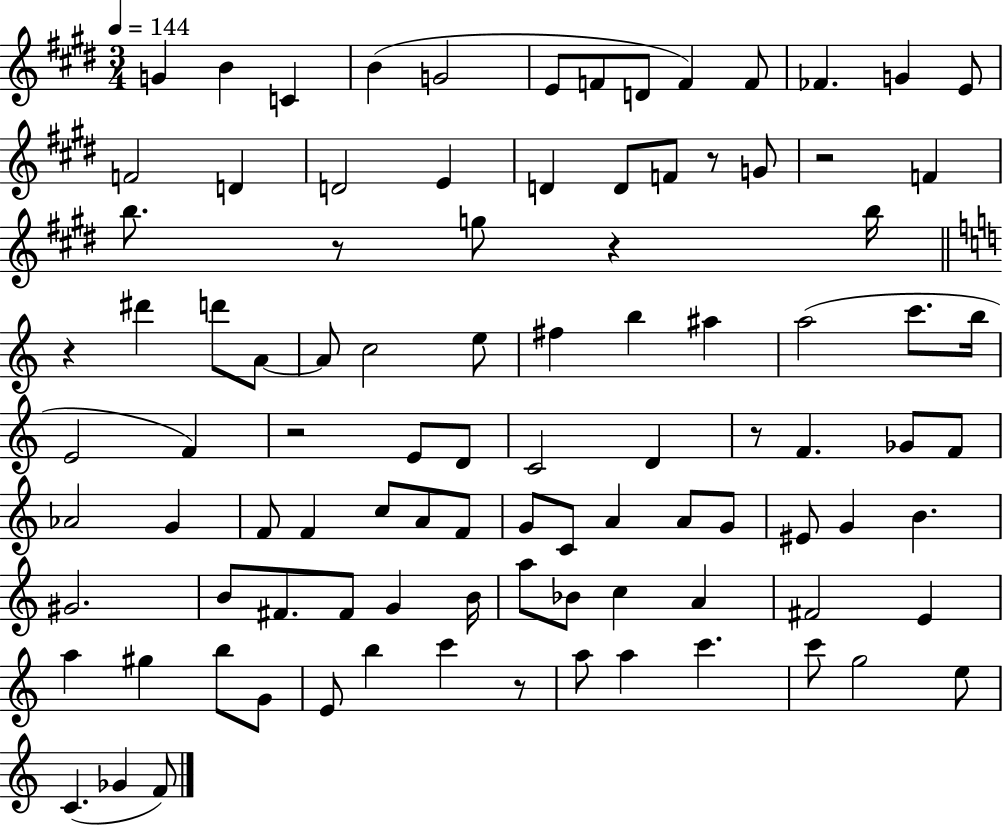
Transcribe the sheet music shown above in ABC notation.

X:1
T:
M:3/4
L:1/8
Q:1/4=144
K:E
=G2 B2 =C2 | (B2 =G4 | E =F =D =F2) =F | _F3 =G2 E |
=F4 =D2 | =D4 E2 | =D2 =D =F z =G | z4 =F2 |
b3/2 z =g z2 b/2 ||
K:C
z2 ^d'2 =d' A- | A c4 e | ^f2 b2 ^a2 | (a4 c'3/2 b/2 |
E4 F2) | z4 E D | C4 D2 | z F3 _G F |
_A4 G2 | F F2 c A F | G C A2 A G | ^E G2 B3 |
^G6 | B ^F3/2 ^F G2 B/2 | a _B c2 A2 | ^F4 E2 |
a2 ^g2 b =G | E b2 c'2 z | a a2 c'3 | c' g4 e |
(C3 _G2 F) |]